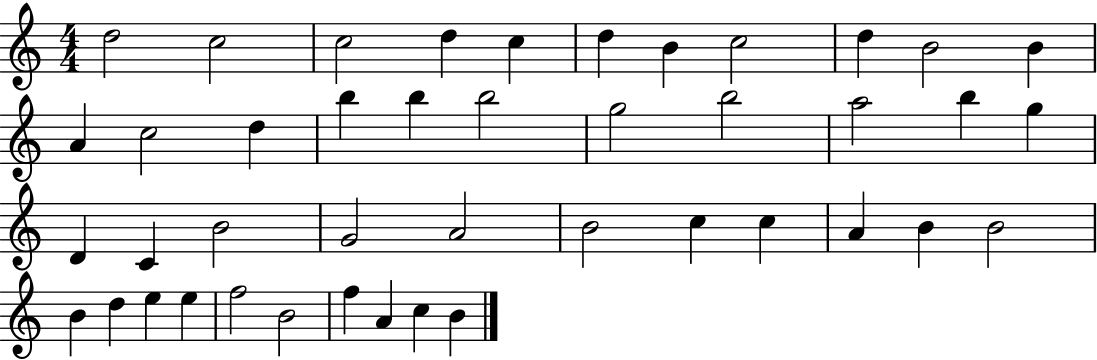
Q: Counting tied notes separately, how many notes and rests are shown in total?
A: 43